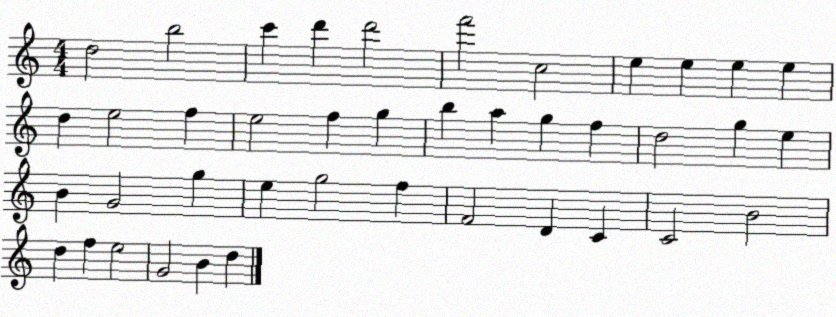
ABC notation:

X:1
T:
M:4/4
L:1/8
K:C
d4 b4 | c'2 d'2 d'4 | f'4 c4 | e2 e2 e2 e2 |
d2 e4 f2 | e4 f2 g2 | b2 a2 g2 f2 | d4 g2 e2 |
B2 G4 g2 | e2 g4 f2 | F4 D2 C2 | C4 B4 |
d2 f2 e4 | G4 B2 d2 |]